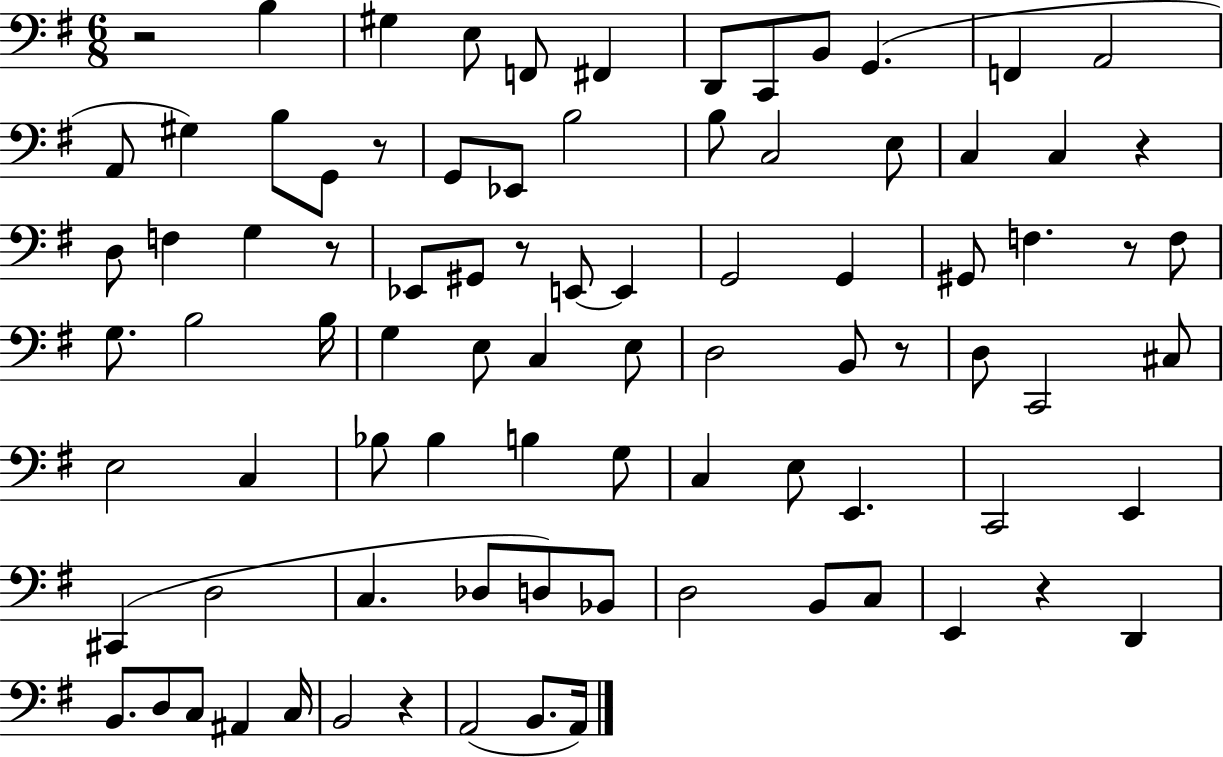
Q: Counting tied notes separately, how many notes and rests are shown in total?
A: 87